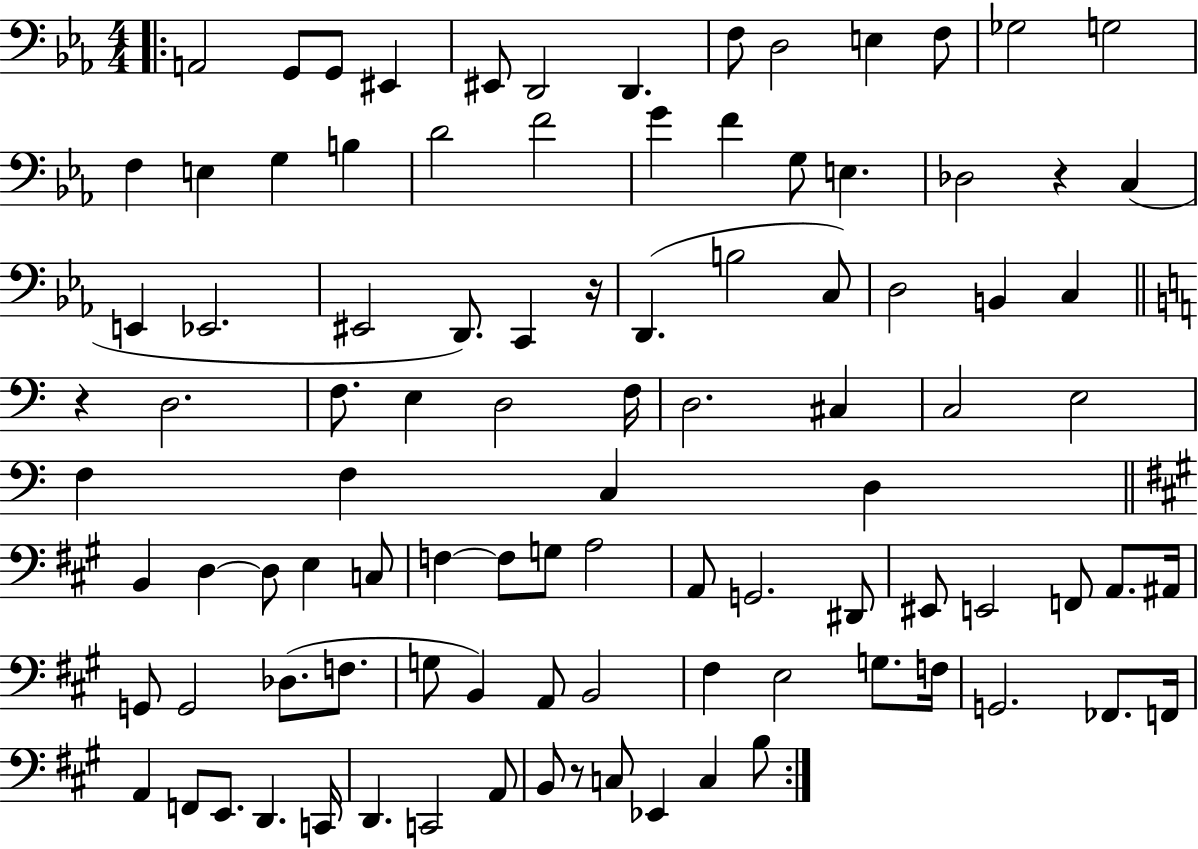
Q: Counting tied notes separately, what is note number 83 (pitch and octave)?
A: F2